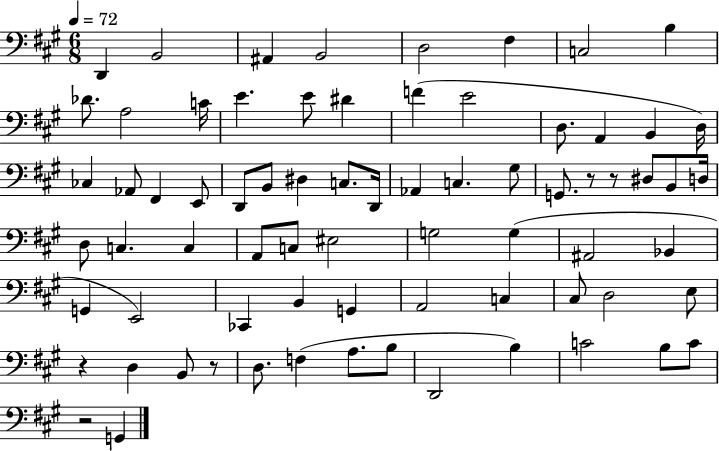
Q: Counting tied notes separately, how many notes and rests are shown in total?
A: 73